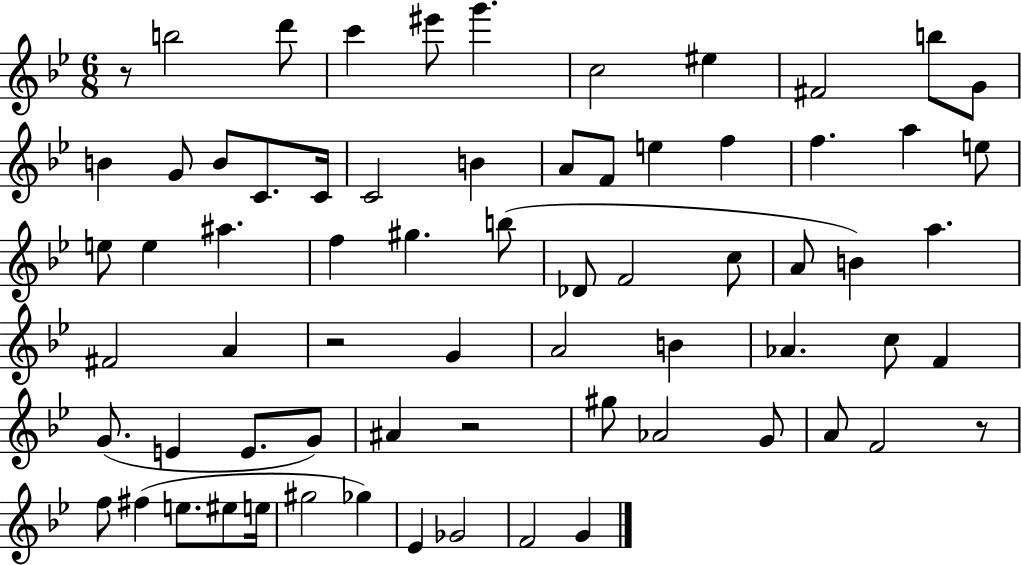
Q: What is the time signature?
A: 6/8